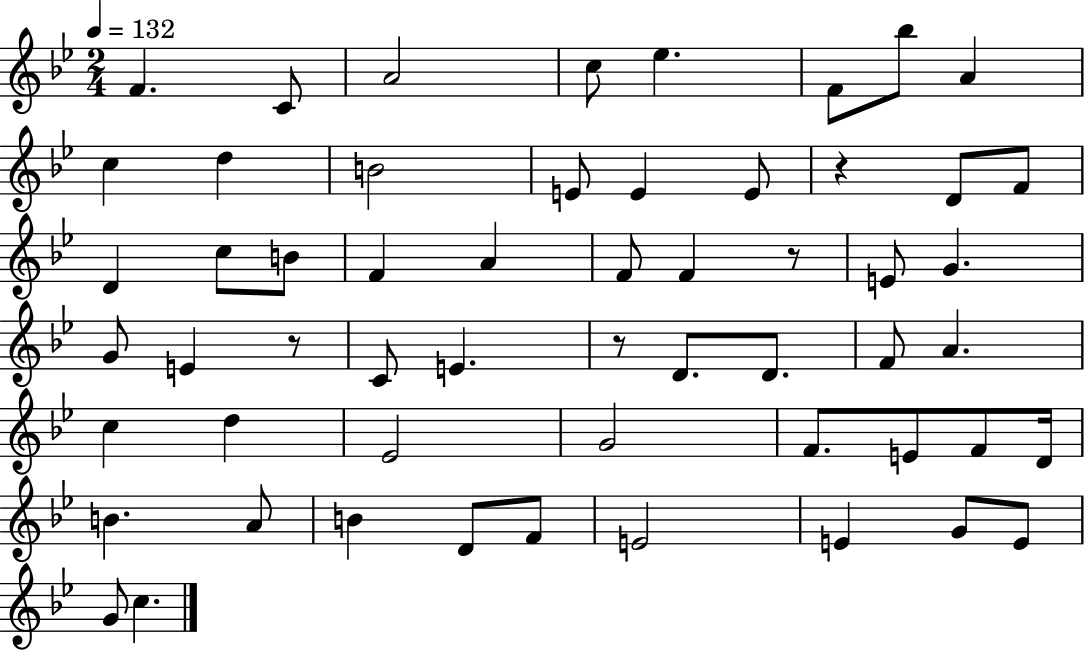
X:1
T:
M:2/4
L:1/8
Q:1/4=132
K:Bb
F3 C | A4 | c e3 | F b A2 |
c2 d2 | =B4 | =E =E2 =E | z2 D F |
D2 c =B | F2 A2 | F F2 z | =E G3 |
G =E2 z | C =E3 | z D3/2 D3/2 | F A3 |
c2 d2 | E4 | G4 | F3/2 =E F D/2 |
=B3 A | =B2 D F | =E4 | =E2 G =E |
G c3 |]